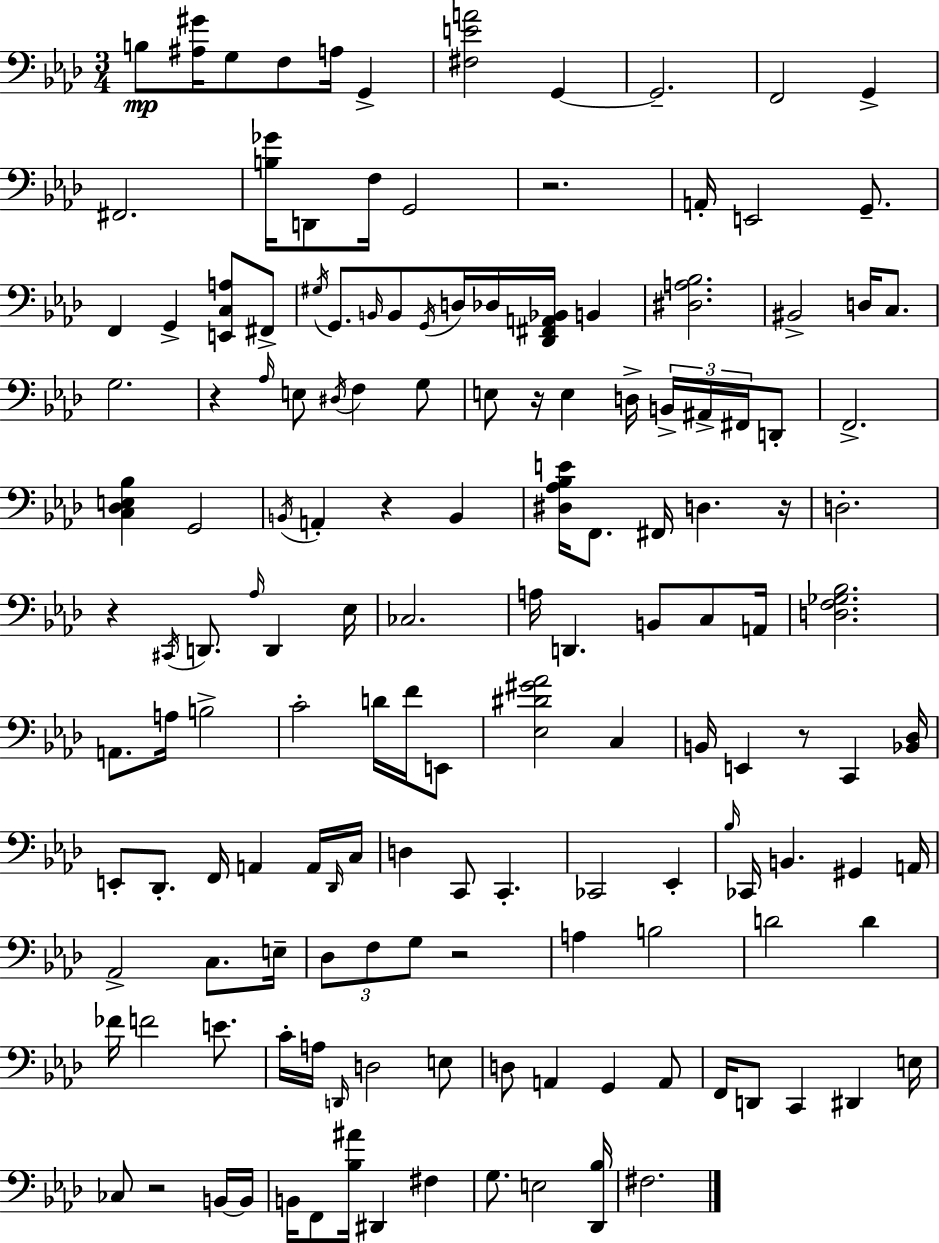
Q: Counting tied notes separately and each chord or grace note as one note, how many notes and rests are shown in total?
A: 150